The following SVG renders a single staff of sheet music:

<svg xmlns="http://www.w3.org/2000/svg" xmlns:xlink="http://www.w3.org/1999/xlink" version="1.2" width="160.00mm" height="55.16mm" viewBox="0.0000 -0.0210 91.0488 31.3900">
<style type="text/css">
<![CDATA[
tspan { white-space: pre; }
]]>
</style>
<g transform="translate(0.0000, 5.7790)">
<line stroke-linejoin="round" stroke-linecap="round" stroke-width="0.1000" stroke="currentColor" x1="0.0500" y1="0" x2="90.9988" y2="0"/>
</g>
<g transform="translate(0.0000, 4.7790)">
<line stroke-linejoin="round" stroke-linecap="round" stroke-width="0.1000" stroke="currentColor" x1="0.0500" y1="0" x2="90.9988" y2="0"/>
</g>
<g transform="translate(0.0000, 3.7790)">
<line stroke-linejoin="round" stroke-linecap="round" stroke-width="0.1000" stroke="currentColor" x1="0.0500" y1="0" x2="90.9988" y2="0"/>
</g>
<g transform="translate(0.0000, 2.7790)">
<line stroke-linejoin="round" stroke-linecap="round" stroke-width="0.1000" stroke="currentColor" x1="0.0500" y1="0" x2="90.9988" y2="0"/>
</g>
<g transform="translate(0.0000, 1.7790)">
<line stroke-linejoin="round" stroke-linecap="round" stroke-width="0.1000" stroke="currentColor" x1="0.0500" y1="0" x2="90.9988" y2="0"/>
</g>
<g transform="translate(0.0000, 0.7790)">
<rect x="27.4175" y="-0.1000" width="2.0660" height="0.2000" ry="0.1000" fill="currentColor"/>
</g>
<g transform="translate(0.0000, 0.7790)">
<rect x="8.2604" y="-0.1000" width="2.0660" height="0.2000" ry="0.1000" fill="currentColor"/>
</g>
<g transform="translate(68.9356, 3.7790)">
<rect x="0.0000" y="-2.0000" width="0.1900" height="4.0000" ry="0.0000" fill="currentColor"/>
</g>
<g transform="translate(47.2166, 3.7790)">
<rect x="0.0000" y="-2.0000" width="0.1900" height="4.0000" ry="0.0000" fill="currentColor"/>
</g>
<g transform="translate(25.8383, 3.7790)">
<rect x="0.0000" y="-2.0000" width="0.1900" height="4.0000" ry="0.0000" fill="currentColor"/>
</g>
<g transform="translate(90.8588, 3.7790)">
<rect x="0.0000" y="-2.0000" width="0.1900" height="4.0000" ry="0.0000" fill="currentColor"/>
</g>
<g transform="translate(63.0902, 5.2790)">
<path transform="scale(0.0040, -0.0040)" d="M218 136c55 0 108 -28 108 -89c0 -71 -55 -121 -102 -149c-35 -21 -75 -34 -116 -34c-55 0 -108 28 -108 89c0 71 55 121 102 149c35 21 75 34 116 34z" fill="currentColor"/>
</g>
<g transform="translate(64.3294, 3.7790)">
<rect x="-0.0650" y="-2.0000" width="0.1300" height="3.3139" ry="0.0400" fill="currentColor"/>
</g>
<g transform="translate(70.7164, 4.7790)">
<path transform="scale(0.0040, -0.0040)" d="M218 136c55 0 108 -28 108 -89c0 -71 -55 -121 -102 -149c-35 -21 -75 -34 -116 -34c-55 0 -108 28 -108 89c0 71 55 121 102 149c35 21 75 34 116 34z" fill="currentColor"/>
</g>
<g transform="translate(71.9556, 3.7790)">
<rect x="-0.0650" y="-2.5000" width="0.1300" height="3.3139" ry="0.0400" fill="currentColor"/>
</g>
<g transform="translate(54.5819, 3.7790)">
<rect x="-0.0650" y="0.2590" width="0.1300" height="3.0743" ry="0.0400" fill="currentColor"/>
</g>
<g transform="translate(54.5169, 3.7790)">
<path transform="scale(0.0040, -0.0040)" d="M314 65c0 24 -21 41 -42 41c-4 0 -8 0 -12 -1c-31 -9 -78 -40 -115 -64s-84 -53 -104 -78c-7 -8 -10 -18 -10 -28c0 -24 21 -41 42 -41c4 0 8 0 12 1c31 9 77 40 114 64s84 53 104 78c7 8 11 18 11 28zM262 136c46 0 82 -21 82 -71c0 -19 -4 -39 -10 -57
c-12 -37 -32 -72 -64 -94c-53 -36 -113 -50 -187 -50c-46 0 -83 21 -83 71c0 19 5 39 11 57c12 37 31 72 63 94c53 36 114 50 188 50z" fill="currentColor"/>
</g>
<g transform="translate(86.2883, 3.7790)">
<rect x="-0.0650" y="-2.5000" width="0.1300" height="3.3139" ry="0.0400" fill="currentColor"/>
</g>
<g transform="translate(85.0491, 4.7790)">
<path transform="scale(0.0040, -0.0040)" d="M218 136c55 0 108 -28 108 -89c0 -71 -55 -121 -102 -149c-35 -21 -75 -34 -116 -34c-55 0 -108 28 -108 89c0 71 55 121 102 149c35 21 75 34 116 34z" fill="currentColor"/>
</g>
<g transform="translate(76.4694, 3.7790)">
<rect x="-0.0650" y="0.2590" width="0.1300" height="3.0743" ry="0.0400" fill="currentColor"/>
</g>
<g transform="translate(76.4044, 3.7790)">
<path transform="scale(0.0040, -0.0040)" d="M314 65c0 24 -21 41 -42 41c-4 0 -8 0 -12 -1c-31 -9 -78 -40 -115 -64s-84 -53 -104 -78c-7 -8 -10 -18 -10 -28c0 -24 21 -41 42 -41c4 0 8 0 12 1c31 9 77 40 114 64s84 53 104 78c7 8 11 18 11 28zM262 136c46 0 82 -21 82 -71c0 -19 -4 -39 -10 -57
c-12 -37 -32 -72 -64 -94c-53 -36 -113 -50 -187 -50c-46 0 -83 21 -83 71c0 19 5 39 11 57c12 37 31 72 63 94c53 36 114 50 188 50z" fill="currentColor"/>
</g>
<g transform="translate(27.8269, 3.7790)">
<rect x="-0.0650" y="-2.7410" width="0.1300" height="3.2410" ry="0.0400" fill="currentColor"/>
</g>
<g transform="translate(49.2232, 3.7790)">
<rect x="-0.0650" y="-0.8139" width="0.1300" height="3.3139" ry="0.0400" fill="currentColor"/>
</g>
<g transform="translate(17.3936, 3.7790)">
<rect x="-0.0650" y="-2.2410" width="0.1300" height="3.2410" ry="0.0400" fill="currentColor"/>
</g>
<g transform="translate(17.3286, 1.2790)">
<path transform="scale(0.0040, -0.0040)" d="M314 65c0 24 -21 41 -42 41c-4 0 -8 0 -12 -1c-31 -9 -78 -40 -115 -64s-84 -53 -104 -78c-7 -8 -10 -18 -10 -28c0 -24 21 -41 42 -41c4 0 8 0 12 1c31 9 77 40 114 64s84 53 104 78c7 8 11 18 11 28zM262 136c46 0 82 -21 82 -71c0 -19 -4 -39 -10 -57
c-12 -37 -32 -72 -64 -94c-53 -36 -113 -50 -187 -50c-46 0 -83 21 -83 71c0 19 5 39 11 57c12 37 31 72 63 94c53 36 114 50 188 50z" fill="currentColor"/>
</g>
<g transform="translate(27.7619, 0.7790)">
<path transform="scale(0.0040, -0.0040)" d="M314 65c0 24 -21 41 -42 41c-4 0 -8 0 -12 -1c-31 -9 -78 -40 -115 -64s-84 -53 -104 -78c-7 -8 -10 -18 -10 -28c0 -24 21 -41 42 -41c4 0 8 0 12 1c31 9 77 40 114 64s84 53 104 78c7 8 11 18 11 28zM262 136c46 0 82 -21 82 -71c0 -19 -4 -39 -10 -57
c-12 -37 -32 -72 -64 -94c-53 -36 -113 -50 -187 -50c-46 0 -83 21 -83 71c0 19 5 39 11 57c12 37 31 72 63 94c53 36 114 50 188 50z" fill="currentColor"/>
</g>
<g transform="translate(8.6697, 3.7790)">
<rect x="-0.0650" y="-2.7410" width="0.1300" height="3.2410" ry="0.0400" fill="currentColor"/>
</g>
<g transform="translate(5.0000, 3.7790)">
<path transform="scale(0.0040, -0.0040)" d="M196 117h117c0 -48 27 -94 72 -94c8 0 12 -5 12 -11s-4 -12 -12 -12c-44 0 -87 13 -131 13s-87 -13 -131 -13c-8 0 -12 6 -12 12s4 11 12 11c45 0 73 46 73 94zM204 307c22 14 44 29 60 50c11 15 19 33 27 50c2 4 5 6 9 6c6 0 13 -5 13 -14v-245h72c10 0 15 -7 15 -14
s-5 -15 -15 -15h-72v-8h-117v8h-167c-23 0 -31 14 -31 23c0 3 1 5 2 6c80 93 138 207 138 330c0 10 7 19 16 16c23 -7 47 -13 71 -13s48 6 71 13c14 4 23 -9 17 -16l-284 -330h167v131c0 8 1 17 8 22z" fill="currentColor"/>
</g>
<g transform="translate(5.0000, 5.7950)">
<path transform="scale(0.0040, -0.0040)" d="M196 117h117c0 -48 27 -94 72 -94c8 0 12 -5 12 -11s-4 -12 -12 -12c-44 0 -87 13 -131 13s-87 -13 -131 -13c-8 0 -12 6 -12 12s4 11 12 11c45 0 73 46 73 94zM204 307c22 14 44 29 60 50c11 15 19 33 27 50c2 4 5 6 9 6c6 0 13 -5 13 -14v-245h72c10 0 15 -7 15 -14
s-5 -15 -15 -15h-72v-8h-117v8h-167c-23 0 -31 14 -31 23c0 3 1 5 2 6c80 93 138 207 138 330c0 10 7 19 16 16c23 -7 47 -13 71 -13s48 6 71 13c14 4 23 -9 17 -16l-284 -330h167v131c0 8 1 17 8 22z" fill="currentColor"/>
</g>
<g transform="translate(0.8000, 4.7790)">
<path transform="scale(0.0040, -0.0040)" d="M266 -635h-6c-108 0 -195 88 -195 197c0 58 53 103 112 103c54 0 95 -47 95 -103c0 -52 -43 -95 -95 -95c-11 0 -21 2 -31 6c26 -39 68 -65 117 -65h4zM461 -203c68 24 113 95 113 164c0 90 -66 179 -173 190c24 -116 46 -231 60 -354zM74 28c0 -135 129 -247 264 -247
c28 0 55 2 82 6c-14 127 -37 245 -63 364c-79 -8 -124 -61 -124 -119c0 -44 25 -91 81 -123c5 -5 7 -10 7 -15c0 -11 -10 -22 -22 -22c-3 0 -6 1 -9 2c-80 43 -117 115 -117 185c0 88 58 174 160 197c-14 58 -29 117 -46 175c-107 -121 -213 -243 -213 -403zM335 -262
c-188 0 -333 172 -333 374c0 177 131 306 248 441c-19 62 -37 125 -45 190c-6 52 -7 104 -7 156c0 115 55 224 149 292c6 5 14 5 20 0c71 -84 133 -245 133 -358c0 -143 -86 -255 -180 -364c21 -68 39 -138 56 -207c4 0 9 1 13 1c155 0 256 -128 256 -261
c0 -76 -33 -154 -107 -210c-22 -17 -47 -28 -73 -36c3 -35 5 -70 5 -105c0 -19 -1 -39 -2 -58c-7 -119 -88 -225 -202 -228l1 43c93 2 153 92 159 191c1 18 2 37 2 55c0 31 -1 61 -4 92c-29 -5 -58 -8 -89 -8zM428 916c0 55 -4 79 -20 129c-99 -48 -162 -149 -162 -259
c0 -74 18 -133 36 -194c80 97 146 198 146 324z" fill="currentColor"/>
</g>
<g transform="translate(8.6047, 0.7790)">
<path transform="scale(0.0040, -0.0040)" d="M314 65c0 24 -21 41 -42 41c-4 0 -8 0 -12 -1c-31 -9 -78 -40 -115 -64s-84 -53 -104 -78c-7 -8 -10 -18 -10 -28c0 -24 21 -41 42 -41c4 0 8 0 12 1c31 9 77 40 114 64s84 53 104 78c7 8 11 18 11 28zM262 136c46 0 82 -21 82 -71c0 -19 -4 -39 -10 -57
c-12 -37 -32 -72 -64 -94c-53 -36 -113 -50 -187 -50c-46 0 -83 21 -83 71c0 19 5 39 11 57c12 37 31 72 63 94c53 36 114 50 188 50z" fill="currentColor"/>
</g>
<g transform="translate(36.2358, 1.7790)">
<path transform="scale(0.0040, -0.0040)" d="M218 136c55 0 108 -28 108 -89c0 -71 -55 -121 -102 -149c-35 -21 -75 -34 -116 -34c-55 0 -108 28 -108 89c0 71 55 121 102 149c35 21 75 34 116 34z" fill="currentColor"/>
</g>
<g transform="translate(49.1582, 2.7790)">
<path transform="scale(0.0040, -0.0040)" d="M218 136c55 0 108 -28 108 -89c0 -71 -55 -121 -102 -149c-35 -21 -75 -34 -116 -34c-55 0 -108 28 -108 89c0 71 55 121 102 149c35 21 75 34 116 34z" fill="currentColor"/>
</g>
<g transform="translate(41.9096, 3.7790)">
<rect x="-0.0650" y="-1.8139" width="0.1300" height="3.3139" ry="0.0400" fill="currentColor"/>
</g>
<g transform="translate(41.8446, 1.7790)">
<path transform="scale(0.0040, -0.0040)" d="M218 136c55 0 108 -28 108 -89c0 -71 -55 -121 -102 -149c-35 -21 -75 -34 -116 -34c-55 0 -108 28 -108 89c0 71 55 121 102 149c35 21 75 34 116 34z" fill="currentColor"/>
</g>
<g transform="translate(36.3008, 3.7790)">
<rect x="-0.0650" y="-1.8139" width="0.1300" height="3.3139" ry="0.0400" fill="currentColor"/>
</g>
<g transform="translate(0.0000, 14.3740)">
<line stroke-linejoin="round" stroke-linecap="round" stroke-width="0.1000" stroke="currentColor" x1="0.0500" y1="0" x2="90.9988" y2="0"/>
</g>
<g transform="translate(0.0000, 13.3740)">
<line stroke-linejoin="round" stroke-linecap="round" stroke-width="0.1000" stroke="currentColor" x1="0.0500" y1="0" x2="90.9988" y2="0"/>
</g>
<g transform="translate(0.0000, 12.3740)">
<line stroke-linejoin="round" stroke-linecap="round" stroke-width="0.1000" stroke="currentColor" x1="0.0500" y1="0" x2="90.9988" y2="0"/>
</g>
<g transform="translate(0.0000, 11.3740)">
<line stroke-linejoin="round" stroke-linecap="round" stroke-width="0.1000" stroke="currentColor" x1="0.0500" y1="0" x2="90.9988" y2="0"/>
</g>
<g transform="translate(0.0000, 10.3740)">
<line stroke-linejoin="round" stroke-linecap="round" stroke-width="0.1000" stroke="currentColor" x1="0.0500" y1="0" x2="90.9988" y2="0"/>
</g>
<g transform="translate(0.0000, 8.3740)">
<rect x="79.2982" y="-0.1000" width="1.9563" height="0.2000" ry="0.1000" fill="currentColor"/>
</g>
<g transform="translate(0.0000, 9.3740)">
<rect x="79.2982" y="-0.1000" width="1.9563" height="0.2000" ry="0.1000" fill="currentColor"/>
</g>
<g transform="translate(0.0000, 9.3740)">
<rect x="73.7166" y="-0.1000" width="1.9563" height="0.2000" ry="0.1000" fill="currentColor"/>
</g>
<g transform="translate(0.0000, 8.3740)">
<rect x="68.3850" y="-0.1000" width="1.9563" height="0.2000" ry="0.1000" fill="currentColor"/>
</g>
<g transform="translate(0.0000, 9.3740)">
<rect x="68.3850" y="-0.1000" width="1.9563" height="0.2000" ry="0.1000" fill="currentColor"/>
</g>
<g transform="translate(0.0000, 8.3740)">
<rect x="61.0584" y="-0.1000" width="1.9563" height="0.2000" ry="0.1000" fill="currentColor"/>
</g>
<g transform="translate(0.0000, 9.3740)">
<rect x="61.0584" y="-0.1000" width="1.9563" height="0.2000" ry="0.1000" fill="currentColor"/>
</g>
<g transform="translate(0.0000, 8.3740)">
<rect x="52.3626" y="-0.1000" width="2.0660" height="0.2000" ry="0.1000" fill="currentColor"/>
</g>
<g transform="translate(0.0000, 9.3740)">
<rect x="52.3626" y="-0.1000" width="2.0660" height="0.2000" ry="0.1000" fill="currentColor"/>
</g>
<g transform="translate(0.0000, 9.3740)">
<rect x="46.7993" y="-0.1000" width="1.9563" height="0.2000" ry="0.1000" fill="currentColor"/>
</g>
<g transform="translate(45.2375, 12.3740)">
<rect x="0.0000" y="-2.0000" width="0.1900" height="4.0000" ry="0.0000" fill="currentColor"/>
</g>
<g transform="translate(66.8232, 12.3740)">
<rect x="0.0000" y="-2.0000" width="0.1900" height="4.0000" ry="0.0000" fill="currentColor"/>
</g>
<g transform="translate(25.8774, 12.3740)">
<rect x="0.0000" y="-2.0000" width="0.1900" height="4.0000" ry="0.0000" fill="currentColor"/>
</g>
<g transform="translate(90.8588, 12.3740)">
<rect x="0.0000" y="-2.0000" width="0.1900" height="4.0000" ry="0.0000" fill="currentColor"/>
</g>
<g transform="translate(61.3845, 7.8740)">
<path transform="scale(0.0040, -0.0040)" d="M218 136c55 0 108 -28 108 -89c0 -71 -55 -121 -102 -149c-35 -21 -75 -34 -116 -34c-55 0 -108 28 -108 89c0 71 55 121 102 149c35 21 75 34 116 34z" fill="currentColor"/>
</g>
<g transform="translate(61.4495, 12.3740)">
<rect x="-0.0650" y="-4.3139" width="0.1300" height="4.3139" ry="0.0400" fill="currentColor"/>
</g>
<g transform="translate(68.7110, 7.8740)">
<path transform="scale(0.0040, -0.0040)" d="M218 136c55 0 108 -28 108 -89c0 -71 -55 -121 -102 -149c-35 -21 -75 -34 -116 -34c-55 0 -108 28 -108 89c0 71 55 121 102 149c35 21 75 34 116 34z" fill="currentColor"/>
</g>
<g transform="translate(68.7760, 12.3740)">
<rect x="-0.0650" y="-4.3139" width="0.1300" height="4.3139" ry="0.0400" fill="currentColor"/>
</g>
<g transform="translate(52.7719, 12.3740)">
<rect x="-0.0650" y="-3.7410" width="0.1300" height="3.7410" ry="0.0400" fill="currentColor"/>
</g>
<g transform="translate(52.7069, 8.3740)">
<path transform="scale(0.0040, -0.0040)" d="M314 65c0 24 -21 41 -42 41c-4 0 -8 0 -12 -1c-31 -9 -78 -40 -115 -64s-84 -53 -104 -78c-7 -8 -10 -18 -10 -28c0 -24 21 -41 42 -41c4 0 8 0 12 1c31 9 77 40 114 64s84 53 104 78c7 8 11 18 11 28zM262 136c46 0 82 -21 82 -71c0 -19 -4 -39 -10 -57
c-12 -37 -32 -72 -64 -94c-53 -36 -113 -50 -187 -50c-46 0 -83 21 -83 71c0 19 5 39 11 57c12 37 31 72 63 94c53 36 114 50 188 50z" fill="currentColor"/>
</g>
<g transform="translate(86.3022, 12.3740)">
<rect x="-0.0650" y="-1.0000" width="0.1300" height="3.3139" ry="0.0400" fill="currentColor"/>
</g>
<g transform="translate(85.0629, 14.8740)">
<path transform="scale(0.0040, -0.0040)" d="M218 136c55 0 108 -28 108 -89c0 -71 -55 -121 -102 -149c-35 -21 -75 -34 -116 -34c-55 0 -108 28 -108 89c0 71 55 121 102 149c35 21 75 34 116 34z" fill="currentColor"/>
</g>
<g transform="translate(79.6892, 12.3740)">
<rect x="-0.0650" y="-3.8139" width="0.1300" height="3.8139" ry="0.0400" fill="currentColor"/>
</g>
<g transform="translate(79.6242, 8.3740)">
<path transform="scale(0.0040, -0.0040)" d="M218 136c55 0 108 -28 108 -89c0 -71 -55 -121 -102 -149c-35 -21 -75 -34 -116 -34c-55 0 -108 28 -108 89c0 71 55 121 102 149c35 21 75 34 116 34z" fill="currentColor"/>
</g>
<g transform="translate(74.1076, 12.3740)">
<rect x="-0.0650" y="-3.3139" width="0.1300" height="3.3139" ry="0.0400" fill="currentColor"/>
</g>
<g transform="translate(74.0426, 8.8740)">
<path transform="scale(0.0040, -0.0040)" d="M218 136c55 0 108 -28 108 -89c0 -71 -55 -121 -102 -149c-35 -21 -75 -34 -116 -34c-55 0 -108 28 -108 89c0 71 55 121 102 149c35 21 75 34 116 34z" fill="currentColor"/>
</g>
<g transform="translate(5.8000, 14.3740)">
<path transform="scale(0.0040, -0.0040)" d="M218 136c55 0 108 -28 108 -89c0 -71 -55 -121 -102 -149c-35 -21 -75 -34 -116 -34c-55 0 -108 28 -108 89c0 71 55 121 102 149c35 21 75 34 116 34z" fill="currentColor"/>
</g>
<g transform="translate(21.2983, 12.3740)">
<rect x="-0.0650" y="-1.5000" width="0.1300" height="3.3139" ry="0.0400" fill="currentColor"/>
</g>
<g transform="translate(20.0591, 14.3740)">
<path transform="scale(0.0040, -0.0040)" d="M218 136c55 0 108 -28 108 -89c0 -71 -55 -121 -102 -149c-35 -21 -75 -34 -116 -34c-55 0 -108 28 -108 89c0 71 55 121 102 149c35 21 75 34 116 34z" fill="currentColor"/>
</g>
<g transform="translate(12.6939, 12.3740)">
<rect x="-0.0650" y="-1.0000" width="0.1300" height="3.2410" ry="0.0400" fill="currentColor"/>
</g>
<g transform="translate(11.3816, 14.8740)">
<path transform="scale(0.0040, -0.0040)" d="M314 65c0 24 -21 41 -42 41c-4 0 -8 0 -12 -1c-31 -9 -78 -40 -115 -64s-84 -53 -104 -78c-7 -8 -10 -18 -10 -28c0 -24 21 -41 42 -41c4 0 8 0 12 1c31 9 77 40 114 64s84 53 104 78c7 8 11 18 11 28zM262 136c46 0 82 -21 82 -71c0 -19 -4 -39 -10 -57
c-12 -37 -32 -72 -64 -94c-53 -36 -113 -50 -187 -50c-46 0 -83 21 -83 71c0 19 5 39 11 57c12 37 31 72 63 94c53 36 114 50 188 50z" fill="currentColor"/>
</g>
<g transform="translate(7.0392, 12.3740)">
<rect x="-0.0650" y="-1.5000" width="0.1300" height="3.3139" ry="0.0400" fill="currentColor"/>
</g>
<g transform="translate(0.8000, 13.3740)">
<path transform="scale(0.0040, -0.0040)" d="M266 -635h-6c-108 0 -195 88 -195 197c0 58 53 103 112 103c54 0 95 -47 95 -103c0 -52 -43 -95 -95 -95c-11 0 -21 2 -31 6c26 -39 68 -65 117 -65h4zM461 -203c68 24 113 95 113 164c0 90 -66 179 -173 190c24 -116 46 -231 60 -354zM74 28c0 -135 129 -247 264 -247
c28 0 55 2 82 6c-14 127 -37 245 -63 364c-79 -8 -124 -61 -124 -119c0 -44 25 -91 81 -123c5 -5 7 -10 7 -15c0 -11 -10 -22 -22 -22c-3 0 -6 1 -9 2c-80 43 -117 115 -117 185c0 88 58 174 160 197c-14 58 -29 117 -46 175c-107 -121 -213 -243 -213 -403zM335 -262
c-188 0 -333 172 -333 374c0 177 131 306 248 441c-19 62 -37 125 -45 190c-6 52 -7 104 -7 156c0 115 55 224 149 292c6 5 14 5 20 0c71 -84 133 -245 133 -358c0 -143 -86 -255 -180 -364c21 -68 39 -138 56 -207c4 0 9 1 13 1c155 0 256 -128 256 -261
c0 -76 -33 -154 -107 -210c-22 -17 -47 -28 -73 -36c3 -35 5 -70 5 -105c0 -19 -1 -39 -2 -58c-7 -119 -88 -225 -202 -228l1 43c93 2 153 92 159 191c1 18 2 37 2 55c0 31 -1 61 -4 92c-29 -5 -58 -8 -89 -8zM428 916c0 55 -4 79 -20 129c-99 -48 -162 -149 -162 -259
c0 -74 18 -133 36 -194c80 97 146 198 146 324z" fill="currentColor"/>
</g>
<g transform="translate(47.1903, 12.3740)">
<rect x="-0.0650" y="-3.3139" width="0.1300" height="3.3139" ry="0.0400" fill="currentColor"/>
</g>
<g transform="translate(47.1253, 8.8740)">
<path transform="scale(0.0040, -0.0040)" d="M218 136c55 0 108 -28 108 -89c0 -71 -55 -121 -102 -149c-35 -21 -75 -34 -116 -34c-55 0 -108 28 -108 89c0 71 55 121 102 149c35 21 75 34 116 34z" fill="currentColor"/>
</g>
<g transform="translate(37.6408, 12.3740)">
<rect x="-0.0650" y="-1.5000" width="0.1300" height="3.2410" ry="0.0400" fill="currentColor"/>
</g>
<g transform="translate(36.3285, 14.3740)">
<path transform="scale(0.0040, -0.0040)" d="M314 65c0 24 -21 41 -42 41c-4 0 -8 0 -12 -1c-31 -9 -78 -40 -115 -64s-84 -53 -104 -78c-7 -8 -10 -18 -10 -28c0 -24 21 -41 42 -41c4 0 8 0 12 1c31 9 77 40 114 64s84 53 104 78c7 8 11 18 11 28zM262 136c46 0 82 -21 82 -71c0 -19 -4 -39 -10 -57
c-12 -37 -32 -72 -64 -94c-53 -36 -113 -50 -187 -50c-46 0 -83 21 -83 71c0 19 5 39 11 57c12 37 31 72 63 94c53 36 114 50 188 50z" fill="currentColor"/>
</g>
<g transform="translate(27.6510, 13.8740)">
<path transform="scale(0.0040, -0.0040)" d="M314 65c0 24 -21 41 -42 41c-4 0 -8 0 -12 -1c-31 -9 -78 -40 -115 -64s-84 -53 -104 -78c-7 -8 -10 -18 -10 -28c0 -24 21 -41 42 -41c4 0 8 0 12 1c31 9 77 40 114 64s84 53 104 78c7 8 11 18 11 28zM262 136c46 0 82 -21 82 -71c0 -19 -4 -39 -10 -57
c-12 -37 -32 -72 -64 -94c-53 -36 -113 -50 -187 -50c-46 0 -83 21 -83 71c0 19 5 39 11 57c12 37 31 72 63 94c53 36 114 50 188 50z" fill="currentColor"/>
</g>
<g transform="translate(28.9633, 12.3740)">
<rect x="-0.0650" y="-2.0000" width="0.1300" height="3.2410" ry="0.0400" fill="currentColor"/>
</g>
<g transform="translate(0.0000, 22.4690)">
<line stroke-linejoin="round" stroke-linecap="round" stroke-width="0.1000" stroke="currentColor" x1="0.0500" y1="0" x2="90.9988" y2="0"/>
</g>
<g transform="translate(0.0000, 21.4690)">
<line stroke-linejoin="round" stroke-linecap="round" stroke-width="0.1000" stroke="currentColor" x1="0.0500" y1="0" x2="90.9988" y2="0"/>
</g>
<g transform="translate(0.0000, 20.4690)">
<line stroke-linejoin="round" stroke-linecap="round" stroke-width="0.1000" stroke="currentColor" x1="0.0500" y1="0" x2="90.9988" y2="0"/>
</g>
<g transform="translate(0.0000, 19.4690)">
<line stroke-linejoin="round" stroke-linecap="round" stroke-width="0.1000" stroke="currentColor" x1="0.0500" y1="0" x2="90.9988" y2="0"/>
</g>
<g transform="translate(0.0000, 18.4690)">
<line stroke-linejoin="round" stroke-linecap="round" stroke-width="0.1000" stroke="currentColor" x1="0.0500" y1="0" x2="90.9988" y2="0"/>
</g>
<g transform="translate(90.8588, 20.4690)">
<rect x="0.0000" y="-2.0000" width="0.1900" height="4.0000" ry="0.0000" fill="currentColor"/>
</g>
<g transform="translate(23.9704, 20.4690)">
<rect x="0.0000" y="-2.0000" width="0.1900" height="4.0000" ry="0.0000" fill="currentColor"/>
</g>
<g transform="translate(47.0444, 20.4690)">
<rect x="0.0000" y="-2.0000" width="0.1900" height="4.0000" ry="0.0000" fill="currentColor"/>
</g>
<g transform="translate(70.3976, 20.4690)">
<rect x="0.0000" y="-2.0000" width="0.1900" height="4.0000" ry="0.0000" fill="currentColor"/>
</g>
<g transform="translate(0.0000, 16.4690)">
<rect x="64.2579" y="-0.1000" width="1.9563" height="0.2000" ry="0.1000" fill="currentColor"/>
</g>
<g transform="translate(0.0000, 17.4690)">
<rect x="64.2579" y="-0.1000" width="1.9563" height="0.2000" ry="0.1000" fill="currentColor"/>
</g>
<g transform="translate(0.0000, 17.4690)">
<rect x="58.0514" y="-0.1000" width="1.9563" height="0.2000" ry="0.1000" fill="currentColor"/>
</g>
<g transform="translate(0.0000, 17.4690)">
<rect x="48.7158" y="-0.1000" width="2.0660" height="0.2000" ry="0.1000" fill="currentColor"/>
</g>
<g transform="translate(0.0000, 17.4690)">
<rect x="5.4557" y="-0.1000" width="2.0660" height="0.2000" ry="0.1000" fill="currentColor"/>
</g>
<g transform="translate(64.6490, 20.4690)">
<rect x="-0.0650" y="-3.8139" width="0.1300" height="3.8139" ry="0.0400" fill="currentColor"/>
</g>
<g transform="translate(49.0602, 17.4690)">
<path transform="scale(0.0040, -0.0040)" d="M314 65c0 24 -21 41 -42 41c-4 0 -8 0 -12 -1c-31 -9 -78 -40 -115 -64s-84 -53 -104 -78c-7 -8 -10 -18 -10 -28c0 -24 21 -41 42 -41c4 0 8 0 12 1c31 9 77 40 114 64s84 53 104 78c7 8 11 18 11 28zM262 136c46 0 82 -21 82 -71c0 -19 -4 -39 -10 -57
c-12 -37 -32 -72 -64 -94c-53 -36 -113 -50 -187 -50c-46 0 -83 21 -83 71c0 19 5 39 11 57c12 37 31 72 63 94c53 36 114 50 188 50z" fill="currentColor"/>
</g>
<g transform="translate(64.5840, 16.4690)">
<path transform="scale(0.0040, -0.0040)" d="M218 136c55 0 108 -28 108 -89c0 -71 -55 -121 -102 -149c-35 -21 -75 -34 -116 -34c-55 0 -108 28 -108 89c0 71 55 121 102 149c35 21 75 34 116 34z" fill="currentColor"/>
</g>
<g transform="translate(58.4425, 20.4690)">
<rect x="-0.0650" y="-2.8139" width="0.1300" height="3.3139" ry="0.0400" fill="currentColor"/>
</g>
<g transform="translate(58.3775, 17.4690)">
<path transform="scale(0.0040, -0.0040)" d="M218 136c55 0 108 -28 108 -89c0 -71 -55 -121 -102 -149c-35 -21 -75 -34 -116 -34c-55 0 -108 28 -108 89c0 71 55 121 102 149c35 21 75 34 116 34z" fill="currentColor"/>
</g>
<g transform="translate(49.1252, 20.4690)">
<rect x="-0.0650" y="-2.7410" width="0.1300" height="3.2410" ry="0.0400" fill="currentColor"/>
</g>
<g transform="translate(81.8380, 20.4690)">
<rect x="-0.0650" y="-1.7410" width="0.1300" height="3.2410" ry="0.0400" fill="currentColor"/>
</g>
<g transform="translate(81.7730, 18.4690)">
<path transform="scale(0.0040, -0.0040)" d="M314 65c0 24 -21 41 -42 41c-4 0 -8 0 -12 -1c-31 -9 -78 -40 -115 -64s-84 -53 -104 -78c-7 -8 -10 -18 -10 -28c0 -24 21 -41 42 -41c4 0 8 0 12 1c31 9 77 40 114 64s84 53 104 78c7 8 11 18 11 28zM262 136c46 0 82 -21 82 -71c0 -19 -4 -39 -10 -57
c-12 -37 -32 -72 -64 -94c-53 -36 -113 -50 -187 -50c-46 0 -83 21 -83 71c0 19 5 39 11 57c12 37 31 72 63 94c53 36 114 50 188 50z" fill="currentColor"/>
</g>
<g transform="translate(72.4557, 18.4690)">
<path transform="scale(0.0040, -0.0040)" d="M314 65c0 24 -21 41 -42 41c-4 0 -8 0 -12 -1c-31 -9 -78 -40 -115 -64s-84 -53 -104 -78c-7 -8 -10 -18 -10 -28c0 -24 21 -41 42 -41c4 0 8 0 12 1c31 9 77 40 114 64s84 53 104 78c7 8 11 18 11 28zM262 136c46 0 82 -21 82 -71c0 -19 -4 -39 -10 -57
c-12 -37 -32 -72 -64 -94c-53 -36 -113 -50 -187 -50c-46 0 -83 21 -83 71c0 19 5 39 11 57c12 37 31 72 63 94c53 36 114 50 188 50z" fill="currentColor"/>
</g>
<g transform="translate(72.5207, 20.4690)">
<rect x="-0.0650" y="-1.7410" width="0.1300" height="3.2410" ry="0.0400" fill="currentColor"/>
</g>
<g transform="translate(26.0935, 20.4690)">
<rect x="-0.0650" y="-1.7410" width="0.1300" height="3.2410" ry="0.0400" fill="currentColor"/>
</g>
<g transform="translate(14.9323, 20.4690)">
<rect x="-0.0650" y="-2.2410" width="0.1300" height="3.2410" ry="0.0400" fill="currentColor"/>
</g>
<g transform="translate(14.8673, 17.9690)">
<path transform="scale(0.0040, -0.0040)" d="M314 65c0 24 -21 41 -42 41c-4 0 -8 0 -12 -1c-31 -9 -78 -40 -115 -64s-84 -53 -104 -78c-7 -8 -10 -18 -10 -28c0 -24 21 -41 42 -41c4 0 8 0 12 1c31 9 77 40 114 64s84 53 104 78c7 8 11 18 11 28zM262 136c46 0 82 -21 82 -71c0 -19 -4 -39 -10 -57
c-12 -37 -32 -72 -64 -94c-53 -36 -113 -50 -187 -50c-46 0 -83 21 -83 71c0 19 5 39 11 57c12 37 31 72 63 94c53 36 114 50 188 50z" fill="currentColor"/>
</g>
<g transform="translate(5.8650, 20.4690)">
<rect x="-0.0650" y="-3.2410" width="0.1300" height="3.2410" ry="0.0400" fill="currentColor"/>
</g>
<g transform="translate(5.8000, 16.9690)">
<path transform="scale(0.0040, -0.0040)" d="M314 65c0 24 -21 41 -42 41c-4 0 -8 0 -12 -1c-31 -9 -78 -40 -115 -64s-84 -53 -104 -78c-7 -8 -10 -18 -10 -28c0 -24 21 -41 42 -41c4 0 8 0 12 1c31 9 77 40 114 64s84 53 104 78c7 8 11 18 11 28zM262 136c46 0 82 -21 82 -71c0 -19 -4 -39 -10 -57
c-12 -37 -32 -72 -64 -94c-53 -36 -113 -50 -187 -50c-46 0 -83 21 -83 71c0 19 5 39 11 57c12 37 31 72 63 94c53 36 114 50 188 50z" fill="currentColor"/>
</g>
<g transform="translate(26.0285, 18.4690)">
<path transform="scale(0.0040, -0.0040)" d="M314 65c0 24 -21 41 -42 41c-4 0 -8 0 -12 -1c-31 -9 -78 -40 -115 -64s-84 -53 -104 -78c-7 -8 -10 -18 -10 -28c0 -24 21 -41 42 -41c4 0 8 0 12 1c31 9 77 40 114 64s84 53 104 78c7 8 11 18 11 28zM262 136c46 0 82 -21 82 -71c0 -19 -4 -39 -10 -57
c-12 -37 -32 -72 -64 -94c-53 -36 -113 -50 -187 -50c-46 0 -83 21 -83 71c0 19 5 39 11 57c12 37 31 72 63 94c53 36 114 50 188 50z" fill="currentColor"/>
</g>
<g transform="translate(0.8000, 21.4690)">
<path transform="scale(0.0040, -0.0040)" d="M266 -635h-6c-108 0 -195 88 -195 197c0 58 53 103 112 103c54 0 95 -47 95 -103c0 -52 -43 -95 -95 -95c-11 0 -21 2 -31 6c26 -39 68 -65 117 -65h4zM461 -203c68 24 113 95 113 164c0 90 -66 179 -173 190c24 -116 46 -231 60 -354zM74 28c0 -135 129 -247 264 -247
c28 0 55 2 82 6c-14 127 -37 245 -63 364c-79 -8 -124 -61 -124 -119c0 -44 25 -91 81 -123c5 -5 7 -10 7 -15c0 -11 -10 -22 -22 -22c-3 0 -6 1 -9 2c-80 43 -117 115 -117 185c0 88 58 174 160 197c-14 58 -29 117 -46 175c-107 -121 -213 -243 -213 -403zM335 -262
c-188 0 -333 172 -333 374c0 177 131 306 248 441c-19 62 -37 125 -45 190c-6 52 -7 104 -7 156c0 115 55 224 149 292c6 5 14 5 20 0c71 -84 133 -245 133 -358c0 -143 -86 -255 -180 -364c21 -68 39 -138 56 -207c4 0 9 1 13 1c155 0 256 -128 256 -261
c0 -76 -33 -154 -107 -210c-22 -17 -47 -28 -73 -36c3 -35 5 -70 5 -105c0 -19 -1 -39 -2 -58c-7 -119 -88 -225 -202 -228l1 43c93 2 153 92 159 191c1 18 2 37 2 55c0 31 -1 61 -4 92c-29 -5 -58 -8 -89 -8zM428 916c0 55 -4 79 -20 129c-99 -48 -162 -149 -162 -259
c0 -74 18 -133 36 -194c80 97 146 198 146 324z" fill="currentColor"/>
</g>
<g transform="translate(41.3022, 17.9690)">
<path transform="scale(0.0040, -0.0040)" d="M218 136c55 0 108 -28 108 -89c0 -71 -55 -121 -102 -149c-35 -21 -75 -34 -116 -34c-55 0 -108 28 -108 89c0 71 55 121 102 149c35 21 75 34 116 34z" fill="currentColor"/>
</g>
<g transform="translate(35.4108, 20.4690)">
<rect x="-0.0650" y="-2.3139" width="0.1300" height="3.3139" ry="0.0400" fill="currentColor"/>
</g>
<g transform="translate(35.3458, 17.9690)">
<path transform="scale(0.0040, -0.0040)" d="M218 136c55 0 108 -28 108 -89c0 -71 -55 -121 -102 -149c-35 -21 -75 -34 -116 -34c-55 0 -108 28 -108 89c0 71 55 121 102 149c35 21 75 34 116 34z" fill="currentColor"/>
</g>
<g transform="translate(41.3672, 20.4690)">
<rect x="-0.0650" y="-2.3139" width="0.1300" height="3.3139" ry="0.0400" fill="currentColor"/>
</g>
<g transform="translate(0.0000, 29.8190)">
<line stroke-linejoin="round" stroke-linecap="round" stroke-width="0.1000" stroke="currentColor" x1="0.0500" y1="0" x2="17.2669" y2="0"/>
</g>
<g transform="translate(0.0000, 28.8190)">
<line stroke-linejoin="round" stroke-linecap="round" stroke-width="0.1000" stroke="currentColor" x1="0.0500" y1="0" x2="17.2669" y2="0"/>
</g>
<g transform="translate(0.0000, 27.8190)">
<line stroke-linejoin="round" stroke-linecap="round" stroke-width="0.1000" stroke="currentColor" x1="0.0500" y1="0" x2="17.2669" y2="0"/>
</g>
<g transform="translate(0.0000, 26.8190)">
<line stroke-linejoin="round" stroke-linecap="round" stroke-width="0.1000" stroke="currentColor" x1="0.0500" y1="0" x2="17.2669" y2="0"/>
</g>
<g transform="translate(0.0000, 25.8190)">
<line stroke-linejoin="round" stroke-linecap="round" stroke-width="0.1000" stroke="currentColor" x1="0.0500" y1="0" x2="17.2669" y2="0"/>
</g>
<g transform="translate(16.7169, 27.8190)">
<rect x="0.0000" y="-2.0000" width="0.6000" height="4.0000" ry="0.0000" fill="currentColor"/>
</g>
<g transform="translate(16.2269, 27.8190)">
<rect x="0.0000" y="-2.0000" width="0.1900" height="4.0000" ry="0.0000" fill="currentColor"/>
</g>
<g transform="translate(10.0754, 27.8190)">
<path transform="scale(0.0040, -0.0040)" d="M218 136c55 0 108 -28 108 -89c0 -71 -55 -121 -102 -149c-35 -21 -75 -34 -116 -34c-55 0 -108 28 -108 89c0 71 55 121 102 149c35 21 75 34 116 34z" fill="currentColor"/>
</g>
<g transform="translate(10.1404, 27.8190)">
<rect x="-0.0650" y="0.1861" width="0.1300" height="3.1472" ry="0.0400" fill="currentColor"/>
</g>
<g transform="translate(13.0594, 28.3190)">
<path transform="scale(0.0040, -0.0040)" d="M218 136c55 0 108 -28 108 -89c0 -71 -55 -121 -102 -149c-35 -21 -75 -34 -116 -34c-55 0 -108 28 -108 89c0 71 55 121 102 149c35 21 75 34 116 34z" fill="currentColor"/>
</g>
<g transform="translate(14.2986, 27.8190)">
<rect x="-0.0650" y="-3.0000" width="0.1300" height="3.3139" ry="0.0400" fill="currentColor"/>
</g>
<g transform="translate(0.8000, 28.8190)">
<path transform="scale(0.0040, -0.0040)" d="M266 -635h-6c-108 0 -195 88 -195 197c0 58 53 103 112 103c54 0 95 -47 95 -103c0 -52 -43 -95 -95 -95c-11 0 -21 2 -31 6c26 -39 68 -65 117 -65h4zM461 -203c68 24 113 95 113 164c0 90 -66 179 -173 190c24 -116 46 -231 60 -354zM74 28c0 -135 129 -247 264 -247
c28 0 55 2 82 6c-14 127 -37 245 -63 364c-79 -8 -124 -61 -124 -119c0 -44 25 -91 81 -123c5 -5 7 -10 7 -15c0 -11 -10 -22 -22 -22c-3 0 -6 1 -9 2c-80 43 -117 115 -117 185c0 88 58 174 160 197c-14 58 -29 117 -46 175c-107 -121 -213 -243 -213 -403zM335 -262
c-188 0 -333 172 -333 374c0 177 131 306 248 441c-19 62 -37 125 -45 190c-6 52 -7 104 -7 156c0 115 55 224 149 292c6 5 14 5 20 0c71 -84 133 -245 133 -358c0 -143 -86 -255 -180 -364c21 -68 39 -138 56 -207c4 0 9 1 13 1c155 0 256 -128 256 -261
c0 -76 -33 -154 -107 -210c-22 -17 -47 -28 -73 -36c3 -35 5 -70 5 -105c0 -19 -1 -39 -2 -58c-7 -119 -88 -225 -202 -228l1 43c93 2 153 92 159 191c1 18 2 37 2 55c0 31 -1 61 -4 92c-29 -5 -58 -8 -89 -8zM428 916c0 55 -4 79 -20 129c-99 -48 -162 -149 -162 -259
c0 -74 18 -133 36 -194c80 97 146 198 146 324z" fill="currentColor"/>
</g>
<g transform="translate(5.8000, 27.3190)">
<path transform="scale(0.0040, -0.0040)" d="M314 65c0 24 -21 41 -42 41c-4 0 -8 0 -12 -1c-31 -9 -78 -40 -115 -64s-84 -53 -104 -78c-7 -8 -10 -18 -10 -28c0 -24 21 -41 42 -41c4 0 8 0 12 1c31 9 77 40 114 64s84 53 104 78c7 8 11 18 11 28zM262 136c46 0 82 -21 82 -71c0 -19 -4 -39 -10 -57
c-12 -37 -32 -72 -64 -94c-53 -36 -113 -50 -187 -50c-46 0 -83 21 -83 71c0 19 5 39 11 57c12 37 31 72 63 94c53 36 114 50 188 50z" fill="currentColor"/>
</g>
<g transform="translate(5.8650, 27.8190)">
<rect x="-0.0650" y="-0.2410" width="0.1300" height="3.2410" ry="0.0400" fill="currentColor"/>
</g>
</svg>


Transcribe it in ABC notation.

X:1
T:
M:4/4
L:1/8
K:C
a4 g4 | a4 f2 f2 | d2 B4 F2 | G2 B4 G2 |
E2 D4 E2 | F4 E4 | b2 c'4 d'2 | d'2 b2 c'2 D2 |
b4 g4 | f4 g2 g2 | a4 a2 c'2 | f4 f4 |
c4 B2 A2 |]